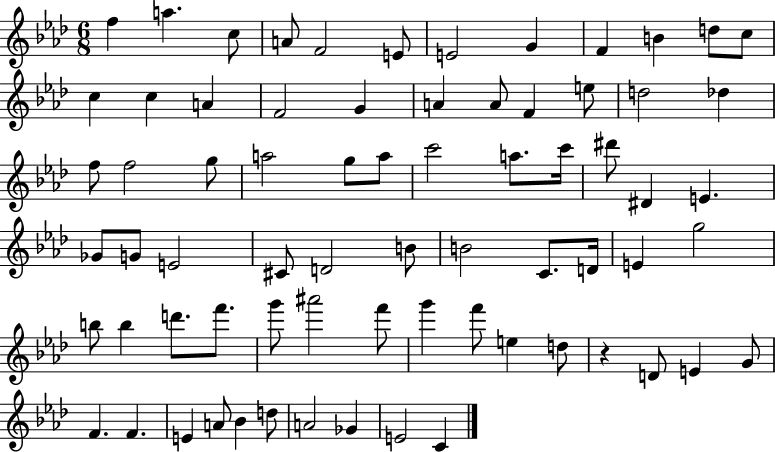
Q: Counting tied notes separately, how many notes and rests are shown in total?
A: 71